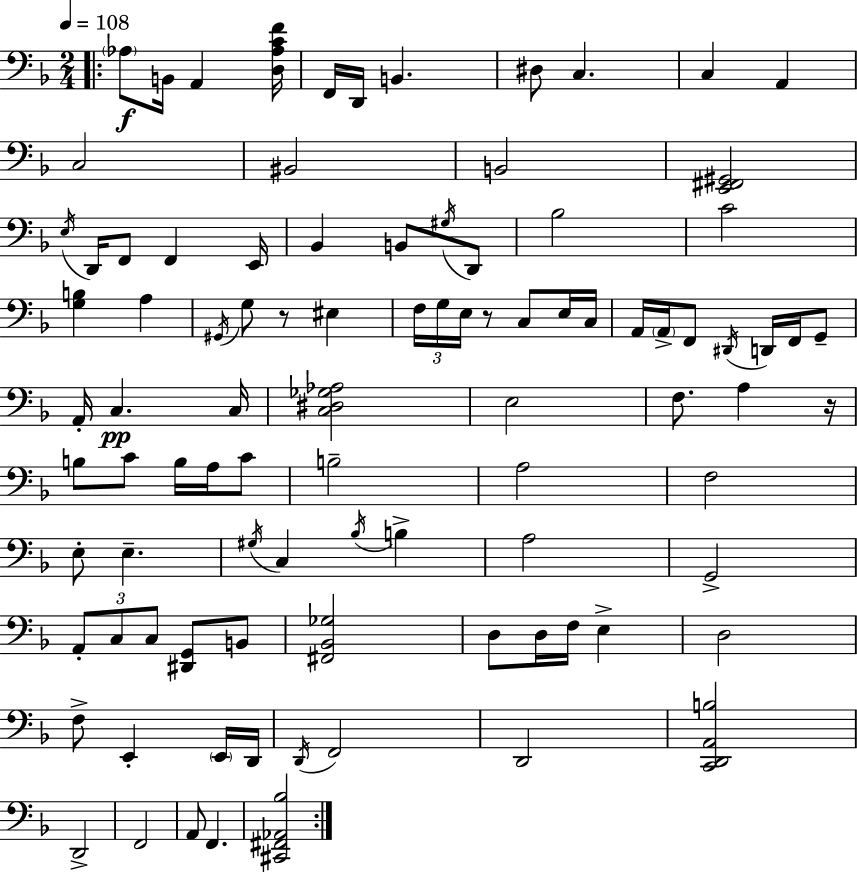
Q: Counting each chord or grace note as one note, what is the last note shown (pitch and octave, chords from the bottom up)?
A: [C#2,F#2,Ab2,Bb3]